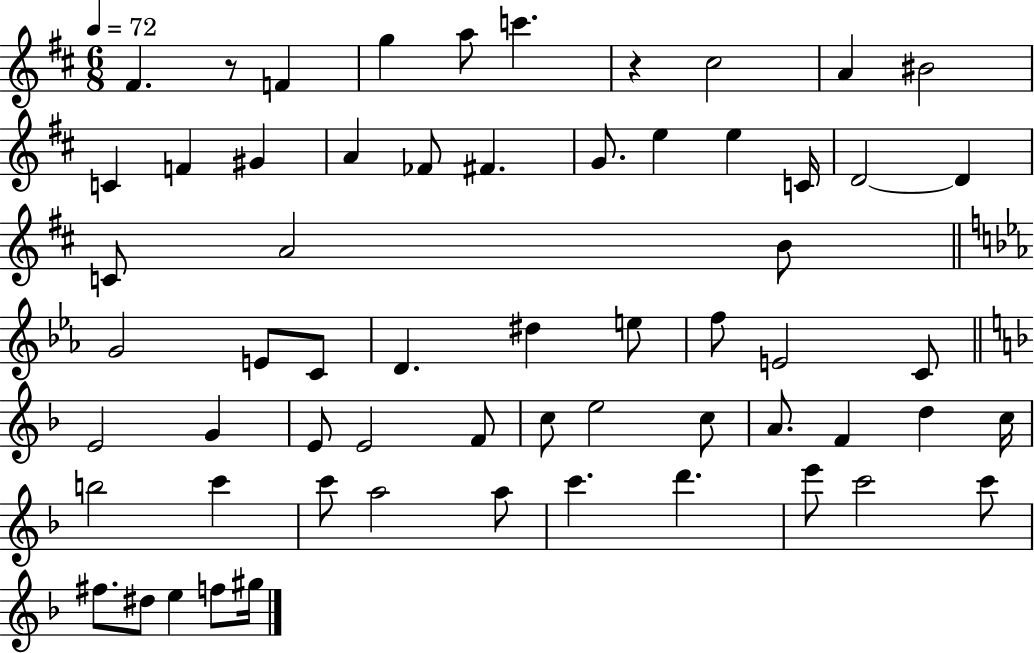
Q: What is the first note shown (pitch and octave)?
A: F#4